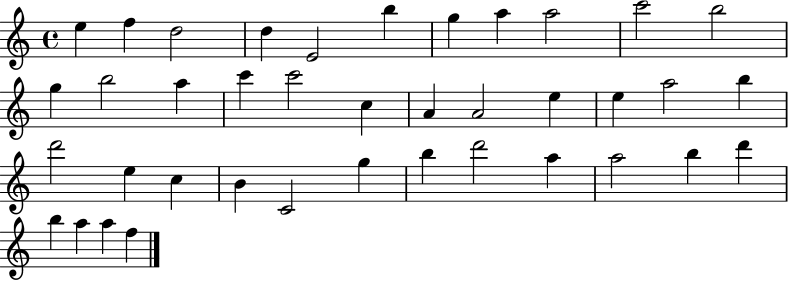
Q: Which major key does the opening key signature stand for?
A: C major